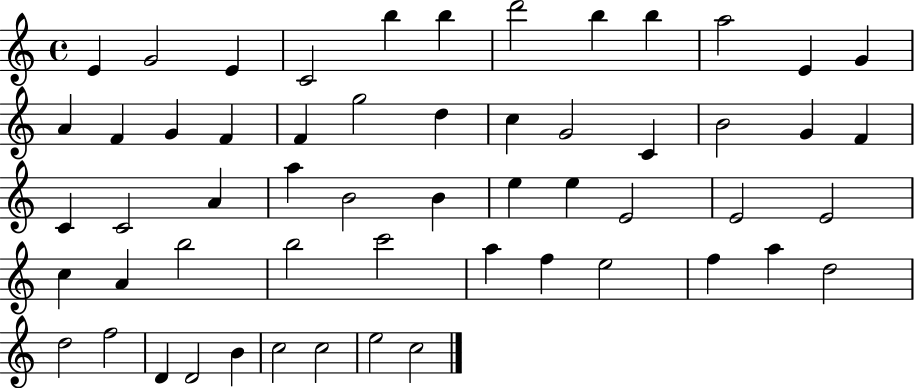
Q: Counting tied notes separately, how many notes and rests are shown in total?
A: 56